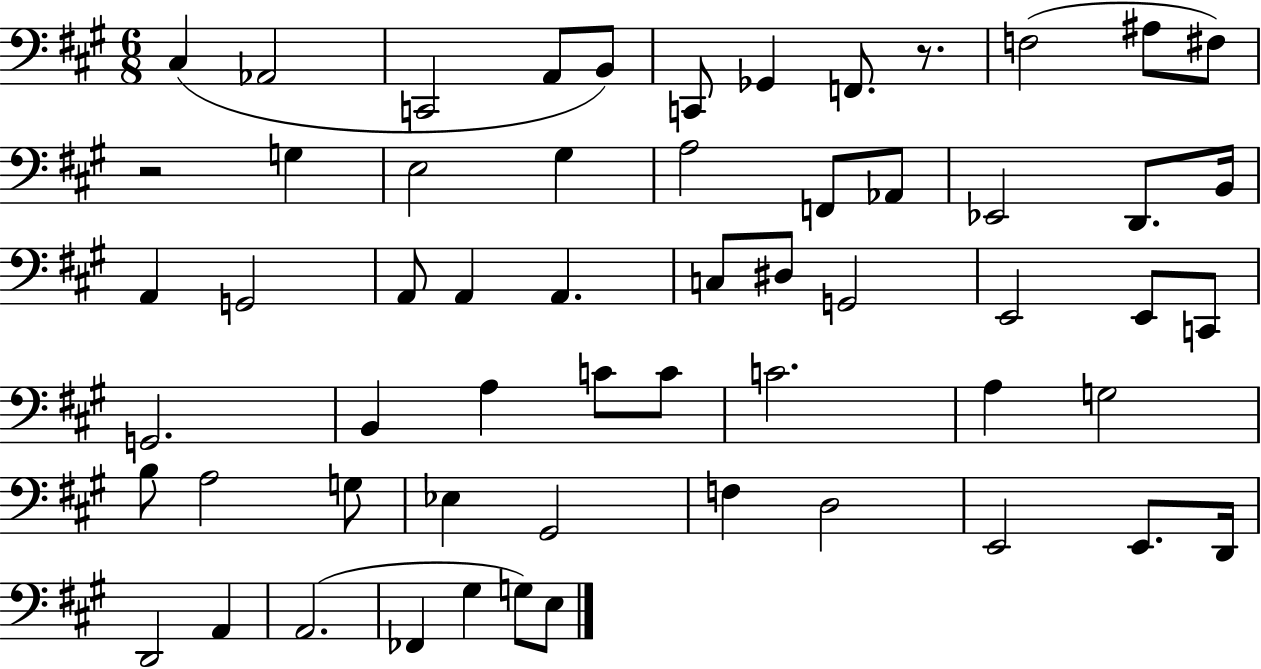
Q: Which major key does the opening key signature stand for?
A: A major